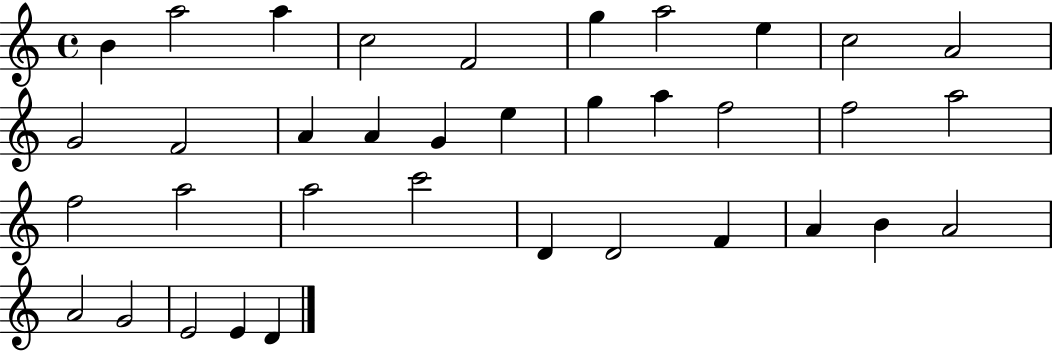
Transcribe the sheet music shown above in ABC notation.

X:1
T:
M:C
L:1/8
K:C
B2 a4 a2 | c4 F4 | g2 a4 e2 | c4 A4 |
G4 F4 | A2 A2 G2 e2 | g2 a2 f4 | f4 a4 |
f4 a4 | a4 c'4 | D2 D4 F2 | A2 B2 A4 |
A4 G4 | E4 E2 D2 |]